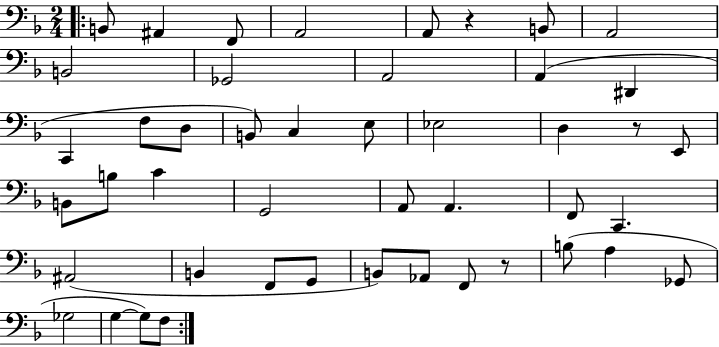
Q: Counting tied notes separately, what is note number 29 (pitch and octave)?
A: C2